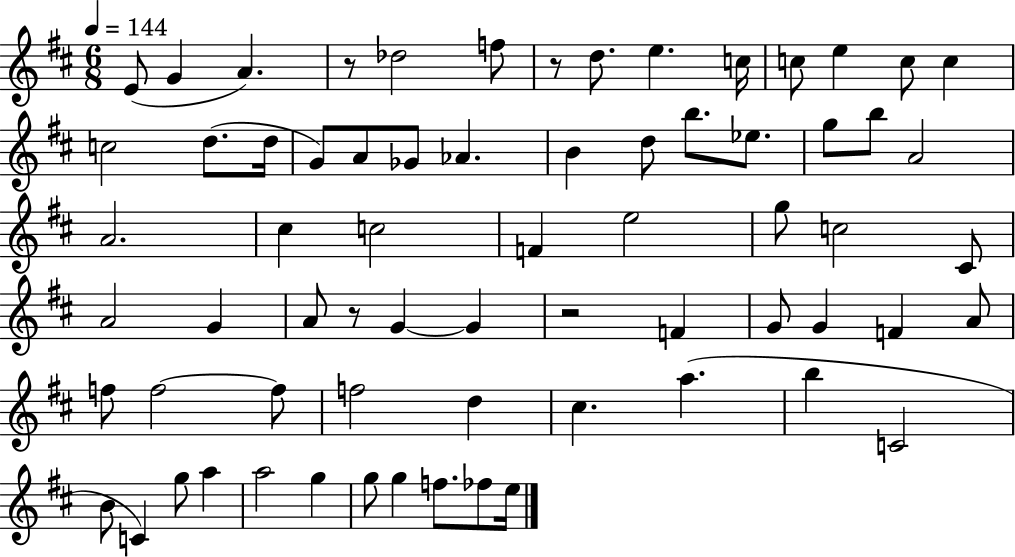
X:1
T:
M:6/8
L:1/8
Q:1/4=144
K:D
(E G2 A3) | z _d4 =f | z d3/2 e3 =c/2 | =c e2 =c =c2 |
=c4 (d3/2 d/2 | G) A _G _A3 | B2 d b3/2 _e3/2 | g b A4 |
A6 | c2 =c4 | =F2 e4 | g =c4 ^C |
A4 G2 | A z G2- G2 | z4 =F2 | G G2 =F2 A |
=f =f4- =f | =f4 d2 | c3 (a3 | b2 =C4 |
B =C2) g a2 | a4 g2 | g g2 =f3/2 _f e/2 |]